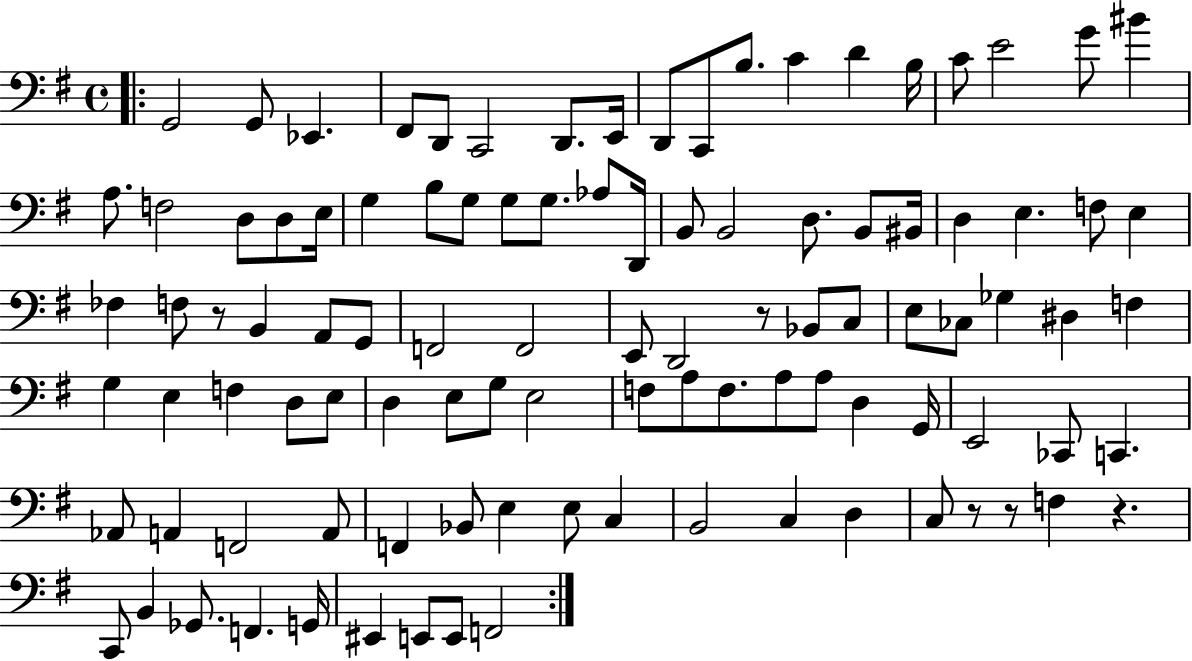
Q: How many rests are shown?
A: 5